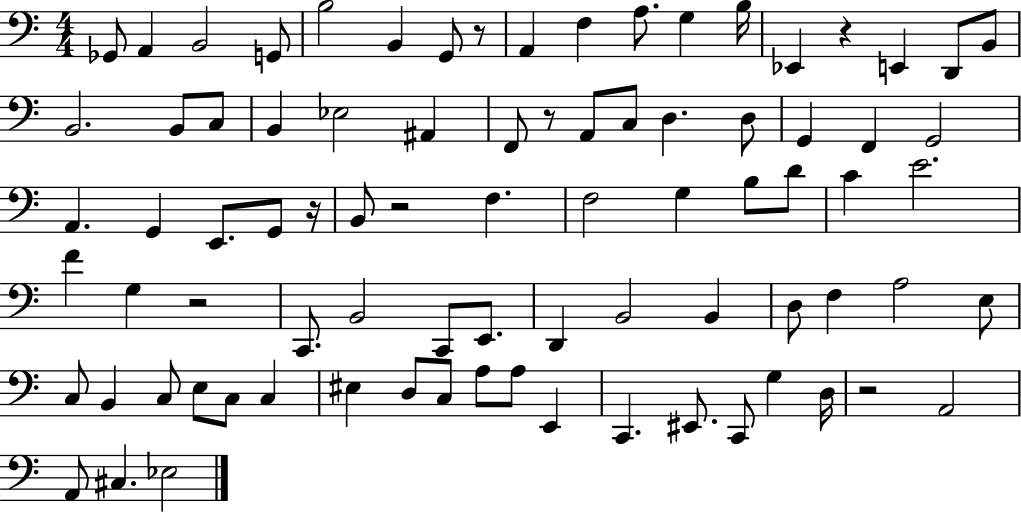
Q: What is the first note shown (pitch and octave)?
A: Gb2